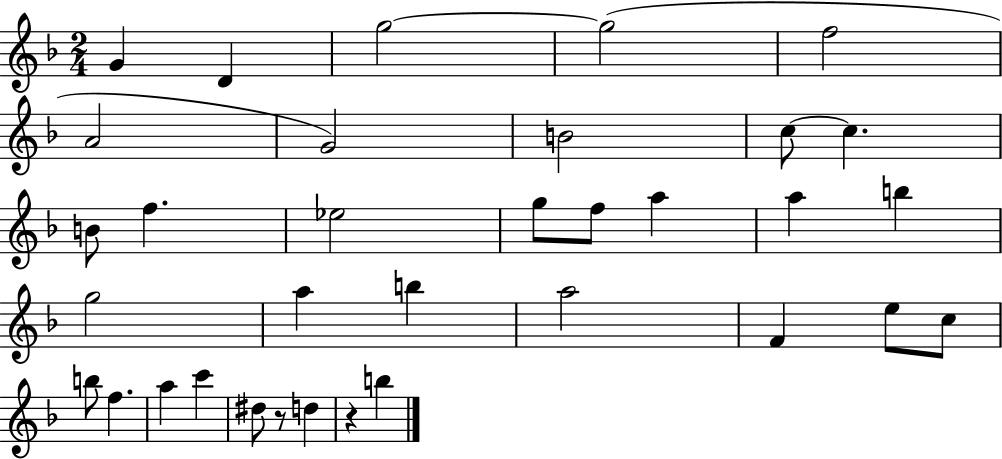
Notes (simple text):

G4/q D4/q G5/h G5/h F5/h A4/h G4/h B4/h C5/e C5/q. B4/e F5/q. Eb5/h G5/e F5/e A5/q A5/q B5/q G5/h A5/q B5/q A5/h F4/q E5/e C5/e B5/e F5/q. A5/q C6/q D#5/e R/e D5/q R/q B5/q